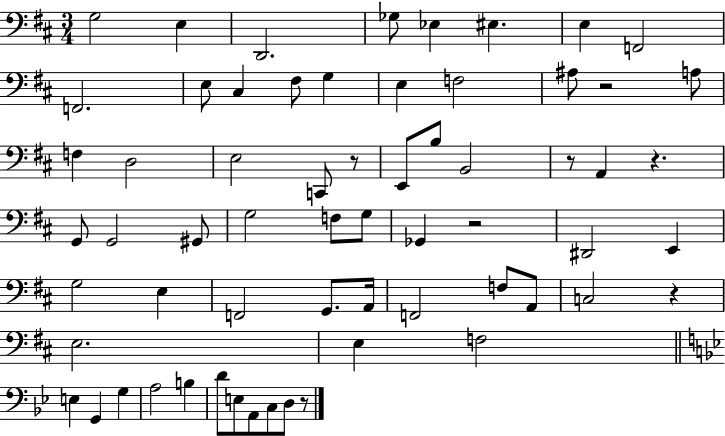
{
  \clef bass
  \numericTimeSignature
  \time 3/4
  \key d \major
  g2 e4 | d,2. | ges8 ees4 eis4. | e4 f,2 | \break f,2. | e8 cis4 fis8 g4 | e4 f2 | ais8 r2 a8 | \break f4 d2 | e2 c,8 r8 | e,8 b8 b,2 | r8 a,4 r4. | \break g,8 g,2 gis,8 | g2 f8 g8 | ges,4 r2 | dis,2 e,4 | \break g2 e4 | f,2 g,8. a,16 | f,2 f8 a,8 | c2 r4 | \break e2. | e4 f2 | \bar "||" \break \key bes \major e4 g,4 g4 | a2 b4 | d'8 e8 a,8 c8 d8 r8 | \bar "|."
}